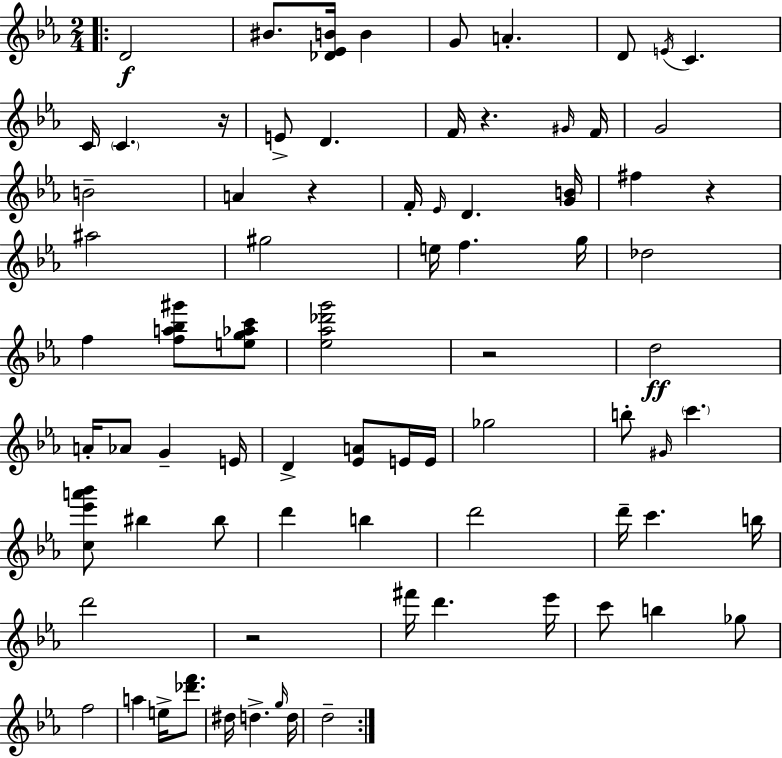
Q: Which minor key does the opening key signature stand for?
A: C minor